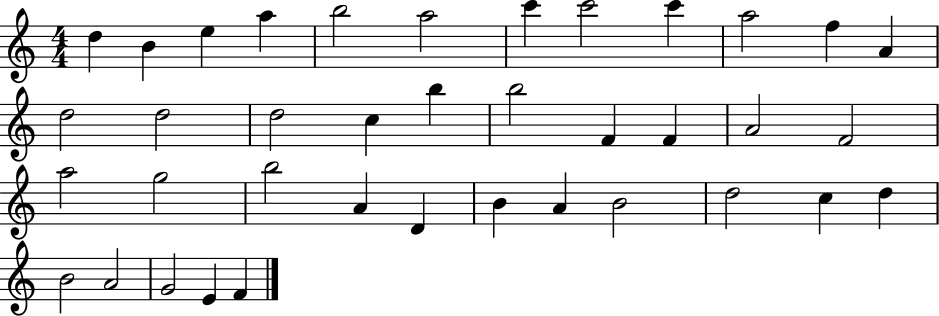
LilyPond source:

{
  \clef treble
  \numericTimeSignature
  \time 4/4
  \key c \major
  d''4 b'4 e''4 a''4 | b''2 a''2 | c'''4 c'''2 c'''4 | a''2 f''4 a'4 | \break d''2 d''2 | d''2 c''4 b''4 | b''2 f'4 f'4 | a'2 f'2 | \break a''2 g''2 | b''2 a'4 d'4 | b'4 a'4 b'2 | d''2 c''4 d''4 | \break b'2 a'2 | g'2 e'4 f'4 | \bar "|."
}